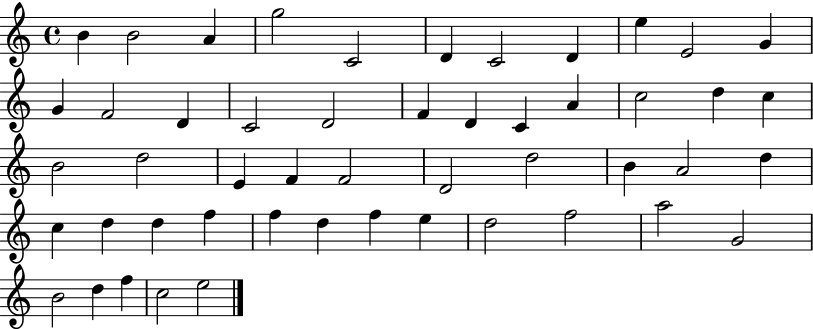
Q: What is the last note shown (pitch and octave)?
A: E5